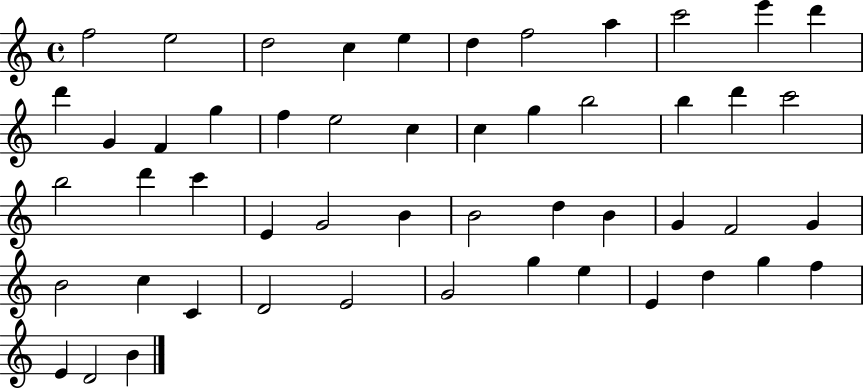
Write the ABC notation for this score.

X:1
T:
M:C
L:1/8
K:C
f4 e4 | d4 c2 e2 | d2 f4 a2 | c'4 e'2 d'2 |
d'2 G2 F2 g2 | f2 e4 c2 | c2 g2 b4 | b2 d'2 c'4 |
b4 d'2 c'2 | E2 G4 B2 | B4 d2 B2 | G2 F4 G2 |
B4 c2 C2 | D4 E4 | G4 g2 e2 | E2 d2 g2 f2 |
E2 D4 B2 |]